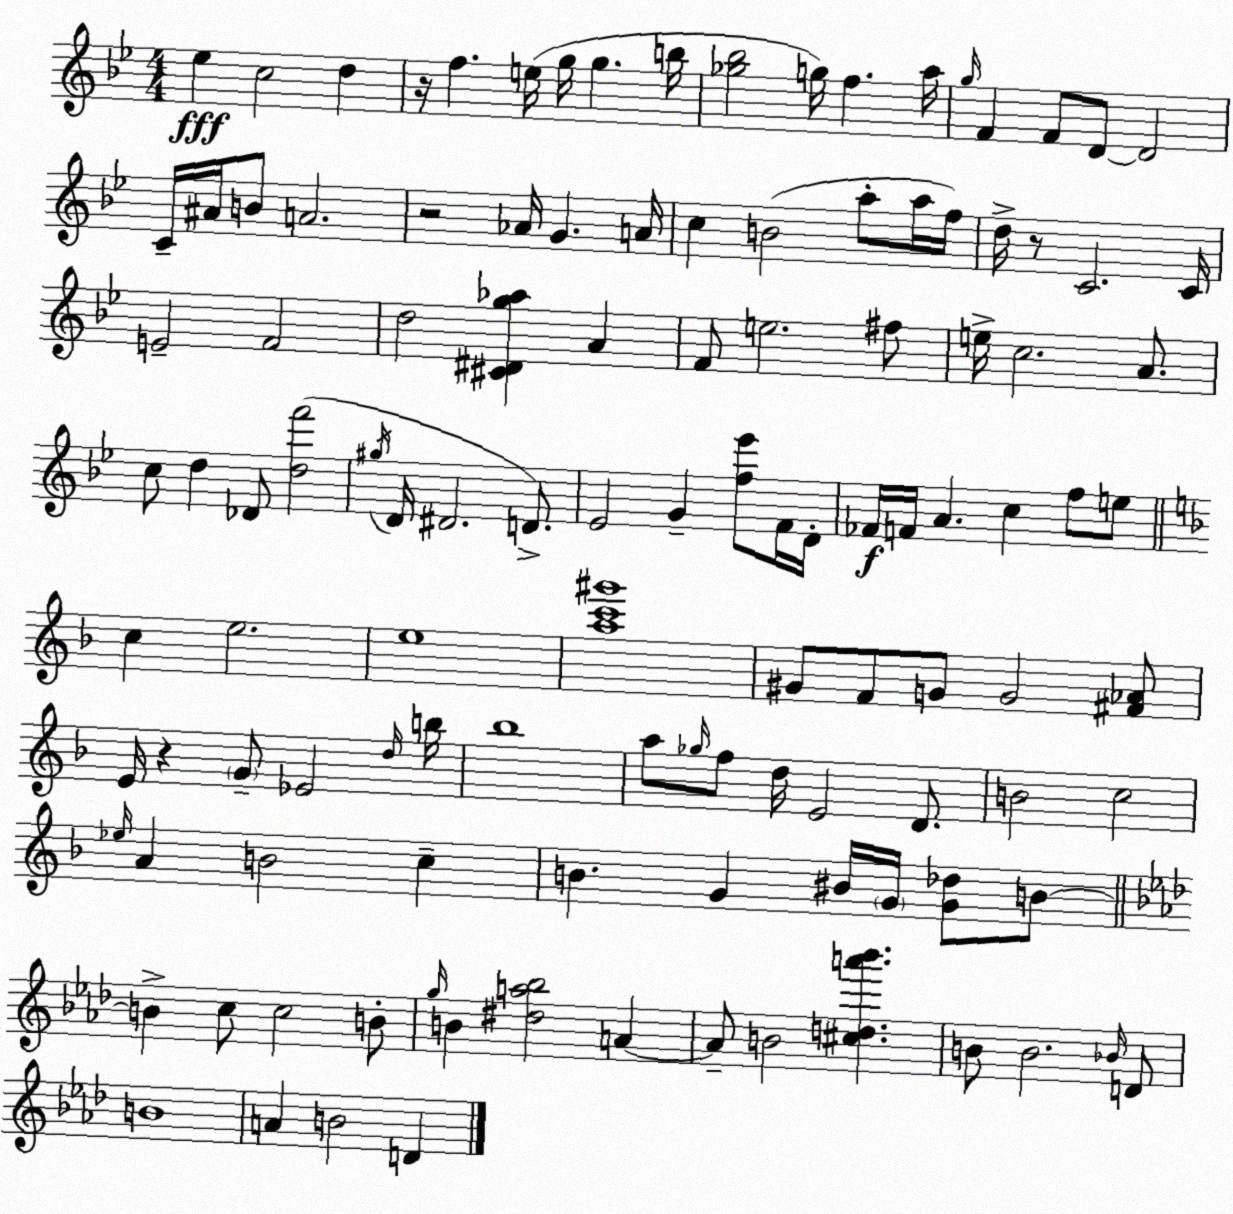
X:1
T:
M:4/4
L:1/8
K:Gm
!fff!e2 c4 d2 | z/2 f3 (=e/2 g/2 g3 =b/2 | [_gb]4 =g/2) f3 a/2 | {g/2} F2 F D- D4 |
!tenuto!C/2 ^A/2 =B =A6 | z4 _A/2 G3 =A/2 | c2 (=B4 .a a/2 f/2) | !accent!d/2 z C6 C/2 |
!tenuto!=E4 F4 | d4 [^C^Dg_a]2 =A2 | F =e6 ^f | !accent!=e/2 c6 A3/2 |
c d2 _D ([=df']4 | {/^g/2} D/2 ^D6 !accent!=D3/2) | E4 !tenuto!G2 [fe'] F/2 .D/2 | !f!_F/2 =F/2 A3 c2 =f =e ||
K:F
c2 e6 | e8 | [ac'^g']8 | ^G F =G =G4 [^F_A] |
E/2 z2 !tenuto!G _E4 {d/2} =b/2 | b8 | a {_g/2} f d/2 E4 D3/2 | =B4 c4 |
{_e/2} A2 =B4 !tenuto!c2 | =B3 G2 ^B/2 G/2 [G_d] =B- ||
K:Fm
!accent!=B2 c c4 .=B | {g/2} =B2 [^d=a_b]4 =A2- | !tenuto!=A =B4 [^c=d=a'_b']3 | =B =B6 {_B/2} =D |
=B8 | =A2 =B4 =D2 |]